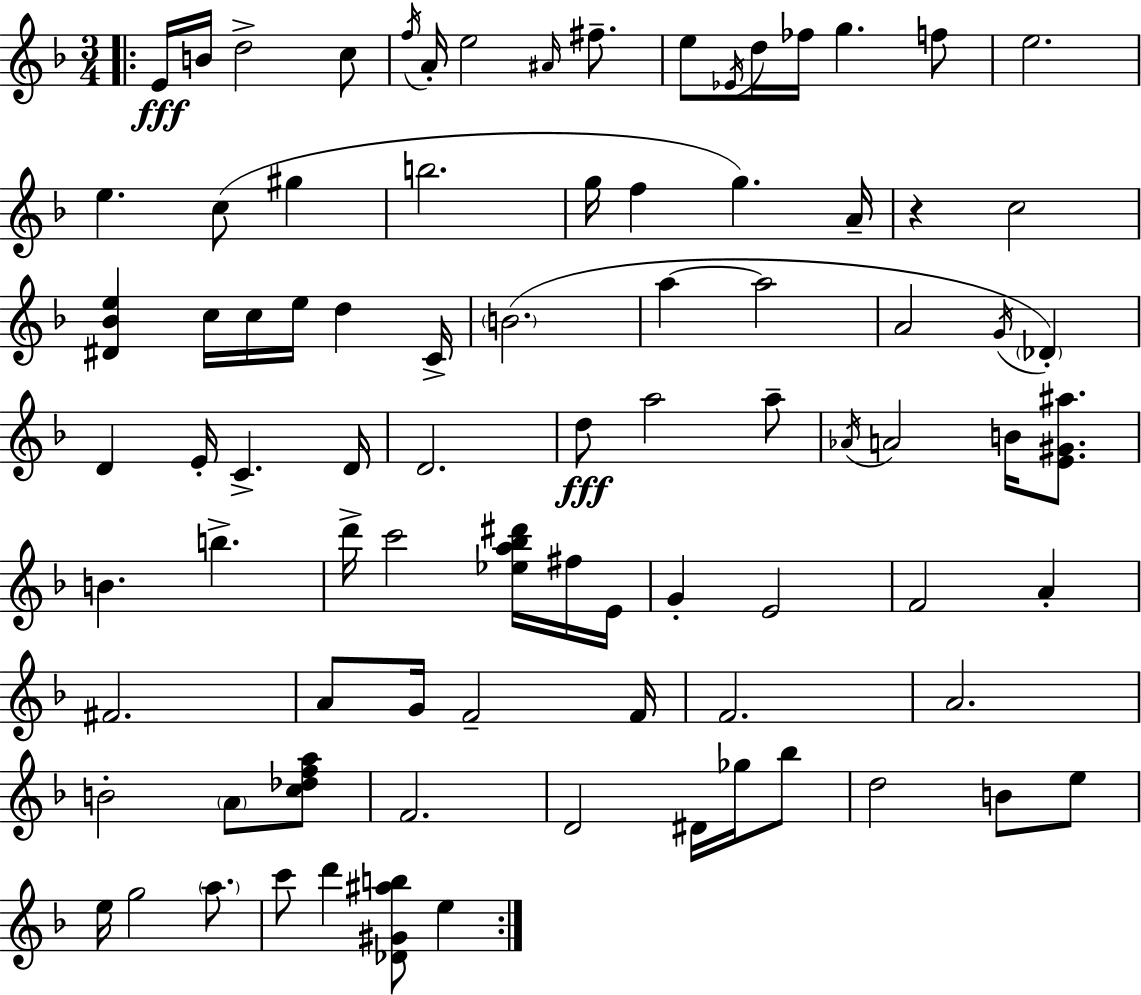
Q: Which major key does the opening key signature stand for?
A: F major